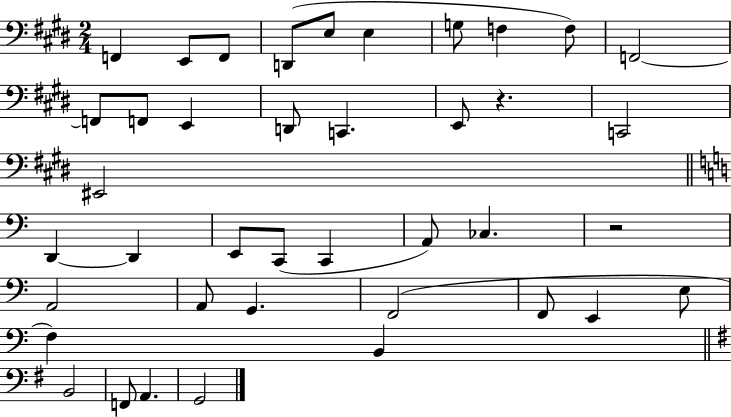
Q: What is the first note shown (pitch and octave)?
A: F2